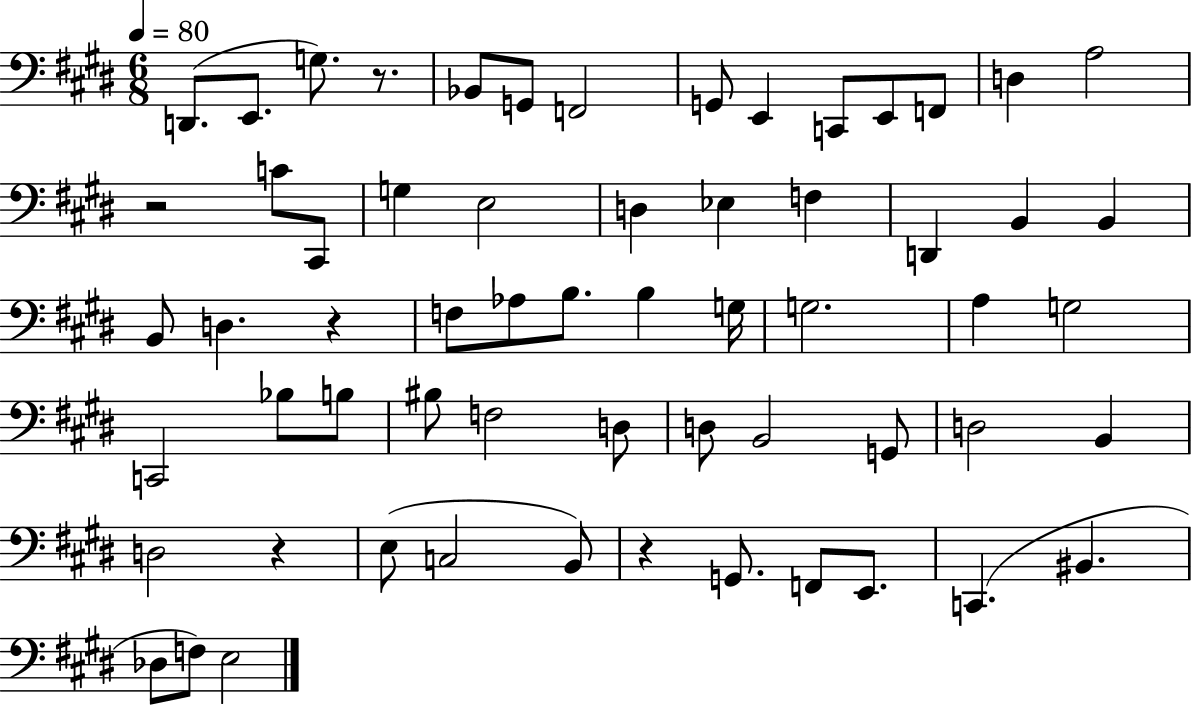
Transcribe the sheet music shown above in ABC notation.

X:1
T:
M:6/8
L:1/8
Q:1/4=80
K:E clef=bass
(=D,,3/2 E,,3/2 =G,3/2) z3/2 | _B,, =G,, =F,,4 | =G,, E,,2 =C,, E,, =F,, | =D,2 A,4 |
z4 =C ^C,, | =G,2 E,4 | =D,2 _E,2 =F,2 | =D,,2 B,,2 B,,2 |
B,, =D,3 z2 | =F, _A, B,3/2 B,2 =G,/2 | =G,6 | A,2 =G,4 |
=C,,4 _B, =B, | ^B, =F,4 =D, | =D, B,,4 =G,, | =D,4 B,,2 |
=D,4 z2 | (E, =C,4 B,,) | z2 =G,,3/2 =F,, E,,3/2 | (=C,,3 ^B,,3 |
_D, =F,) E,4 |]